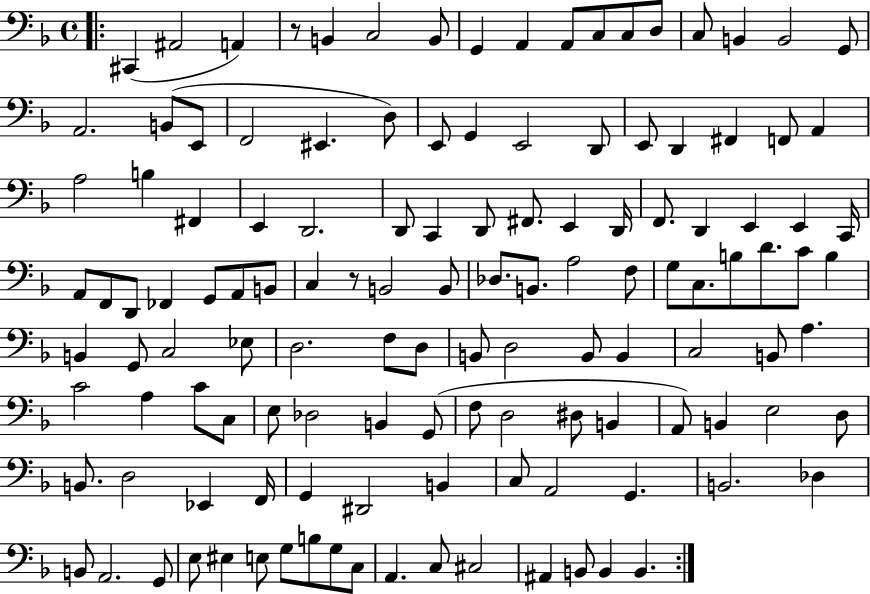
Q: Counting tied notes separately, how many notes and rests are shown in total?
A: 128